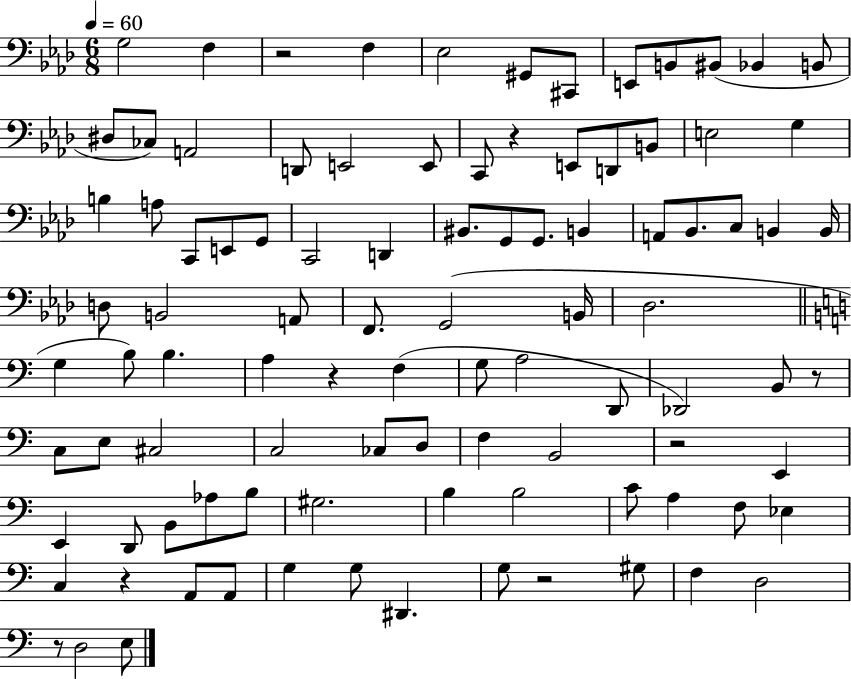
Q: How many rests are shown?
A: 8